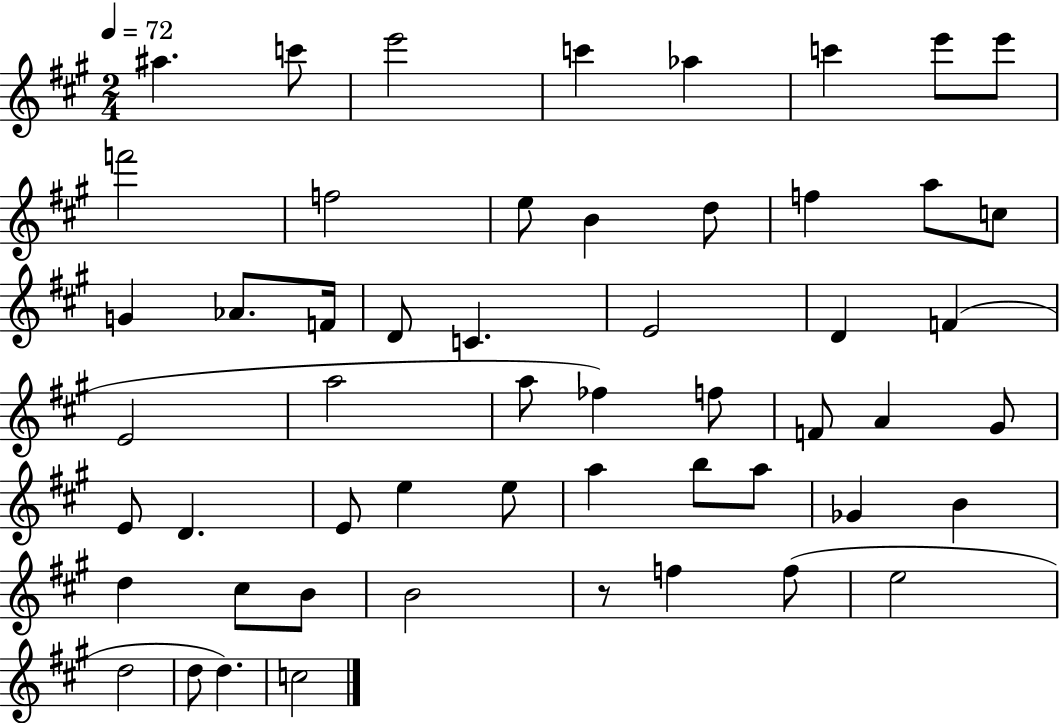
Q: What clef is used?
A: treble